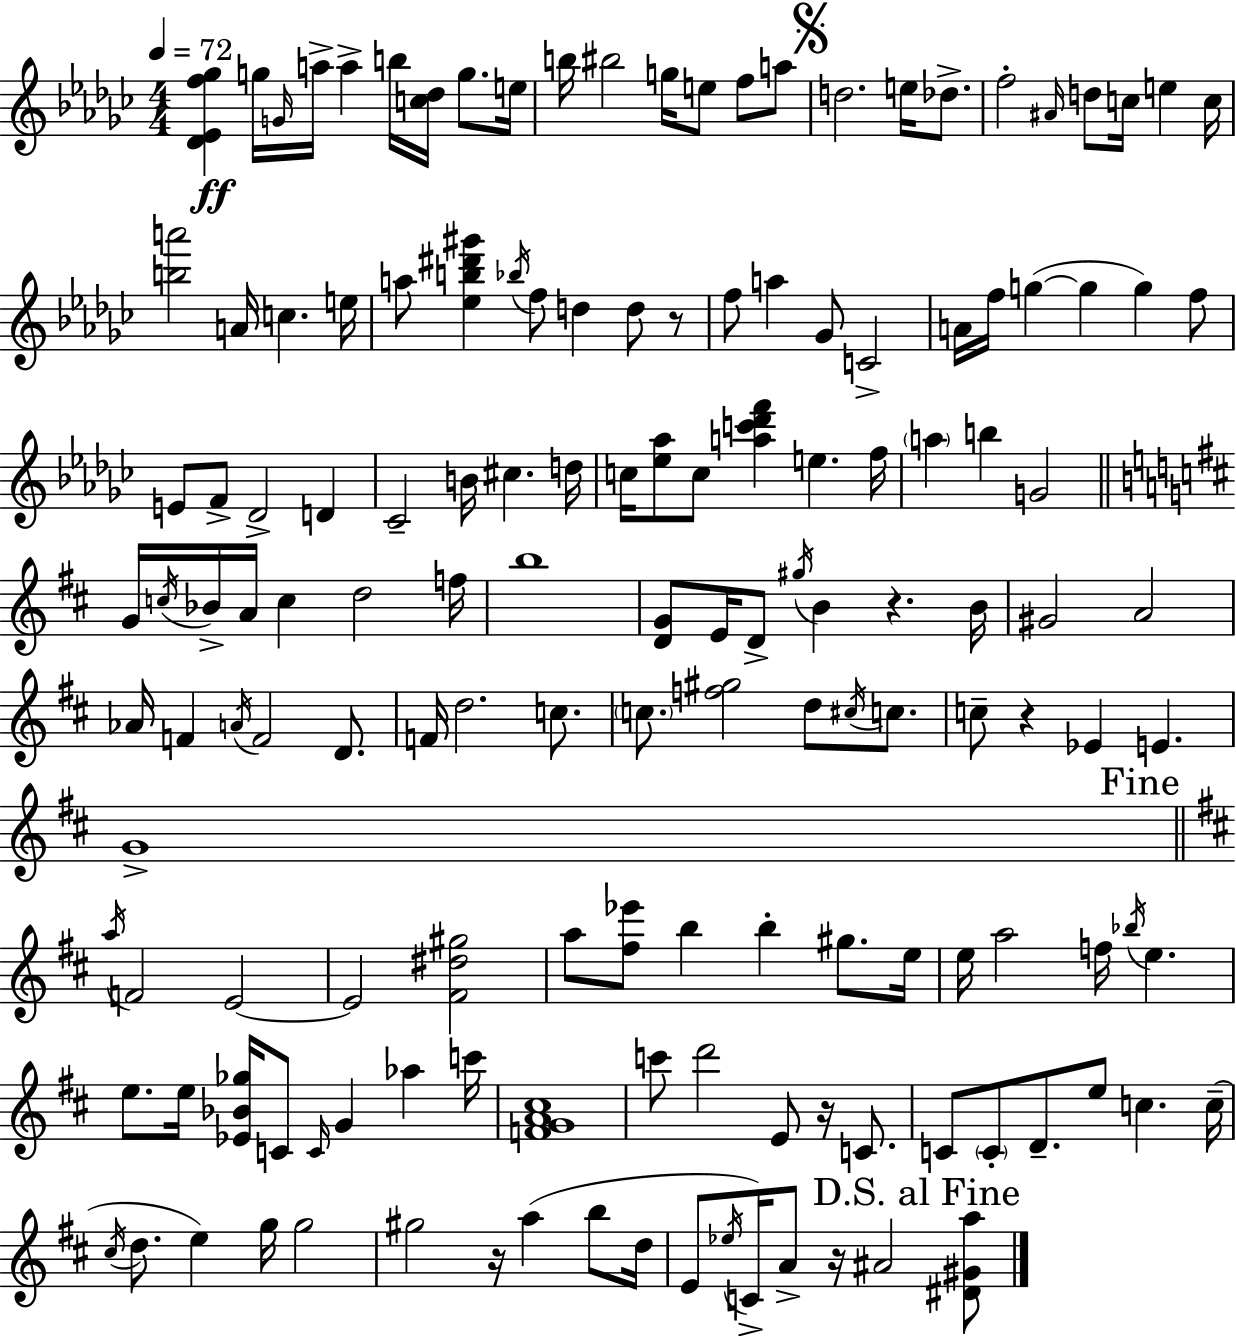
[Db4,Eb4,F5,Gb5]/q G5/s {G4/s} A5/s A5/q B5/s [C5,Db5]/s G5/e. E5/s B5/s B#5/h G5/s E5/e F5/e A5/e D5/h. E5/s Db5/e. F5/h {A#4/s} D5/e C5/s E5/q C5/s [B5,A6]/h A4/s C5/q. E5/s A5/e [Eb5,B5,D#6,G#6]/q {Bb5/s} F5/e D5/q D5/e R/e F5/e A5/q Gb4/e C4/h A4/s F5/s G5/q G5/q G5/q F5/e E4/e F4/e Db4/h D4/q Cb4/h B4/s C#5/q. D5/s C5/s [Eb5,Ab5]/e C5/e [A5,C6,Db6,F6]/q E5/q. F5/s A5/q B5/q G4/h G4/s {C5/s} Bb4/s A4/s C5/q D5/h F5/s B5/w [D4,G4]/e E4/s D4/e {G#5/s} B4/q R/q. B4/s G#4/h A4/h Ab4/s F4/q {A4/s} F4/h D4/e. F4/s D5/h. C5/e. C5/e. [F5,G#5]/h D5/e {C#5/s} C5/e. C5/e R/q Eb4/q E4/q. G4/w {A5/s} F4/h E4/h E4/h [F#4,D#5,G#5]/h A5/e [F#5,Eb6]/e B5/q B5/q G#5/e. E5/s E5/s A5/h F5/s {Bb5/s} E5/q. E5/e. E5/s [Eb4,Bb4,Gb5]/s C4/e {C4/s} G4/q Ab5/q C6/s [F4,G4,A4,C#5]/w C6/e D6/h E4/e R/s C4/e. C4/e C4/e D4/e. E5/e C5/q. C5/s {C#5/s} D5/e. E5/q G5/s G5/h G#5/h R/s A5/q B5/e D5/s E4/e {Eb5/s} C4/s A4/e R/s A#4/h [D#4,G#4,A5]/e